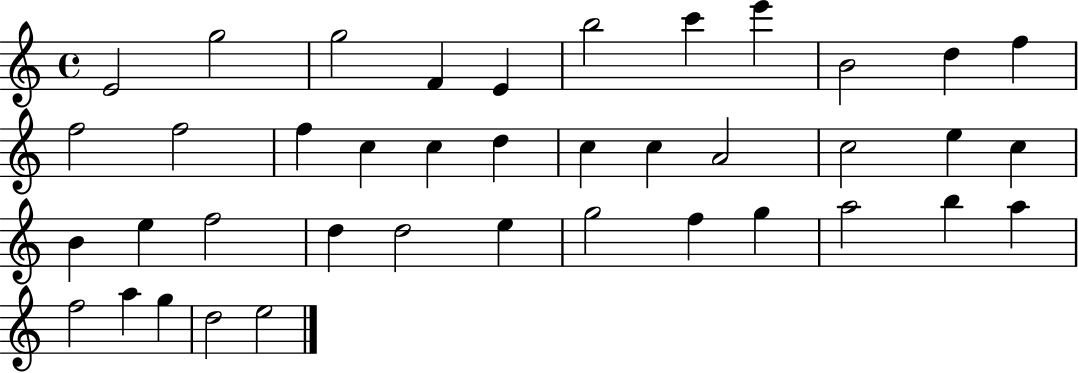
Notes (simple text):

E4/h G5/h G5/h F4/q E4/q B5/h C6/q E6/q B4/h D5/q F5/q F5/h F5/h F5/q C5/q C5/q D5/q C5/q C5/q A4/h C5/h E5/q C5/q B4/q E5/q F5/h D5/q D5/h E5/q G5/h F5/q G5/q A5/h B5/q A5/q F5/h A5/q G5/q D5/h E5/h